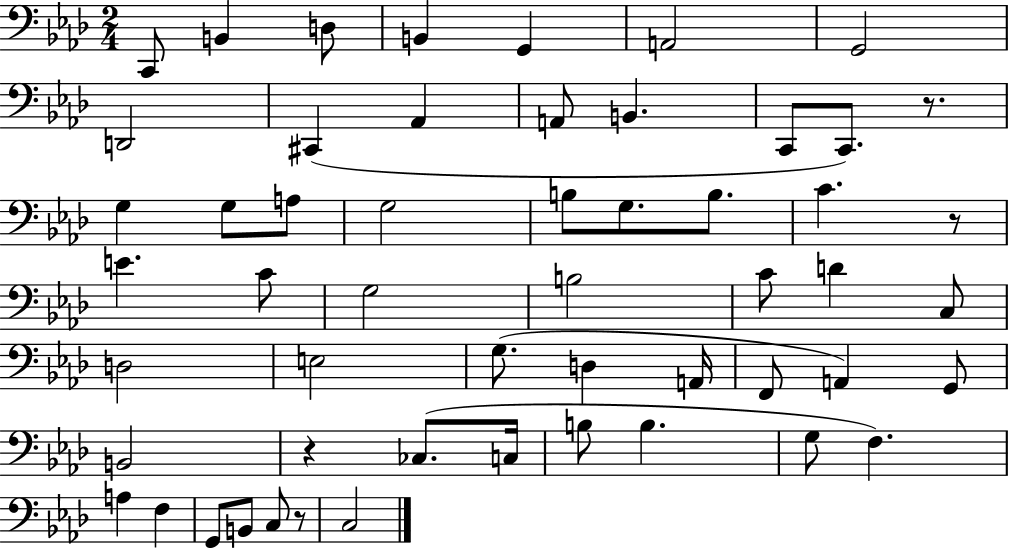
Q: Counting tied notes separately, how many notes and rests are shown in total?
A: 54